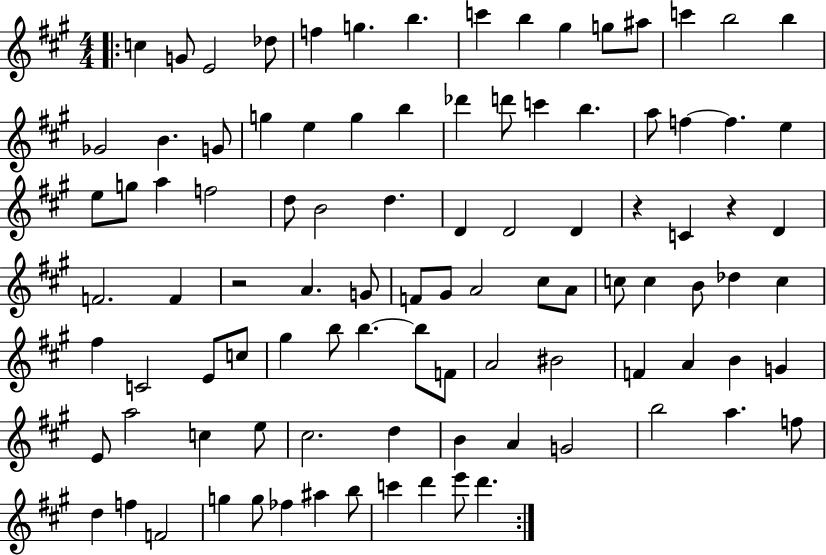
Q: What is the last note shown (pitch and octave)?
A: D6